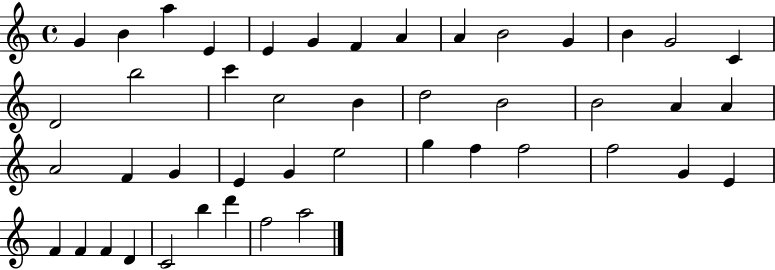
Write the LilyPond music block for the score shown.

{
  \clef treble
  \time 4/4
  \defaultTimeSignature
  \key c \major
  g'4 b'4 a''4 e'4 | e'4 g'4 f'4 a'4 | a'4 b'2 g'4 | b'4 g'2 c'4 | \break d'2 b''2 | c'''4 c''2 b'4 | d''2 b'2 | b'2 a'4 a'4 | \break a'2 f'4 g'4 | e'4 g'4 e''2 | g''4 f''4 f''2 | f''2 g'4 e'4 | \break f'4 f'4 f'4 d'4 | c'2 b''4 d'''4 | f''2 a''2 | \bar "|."
}